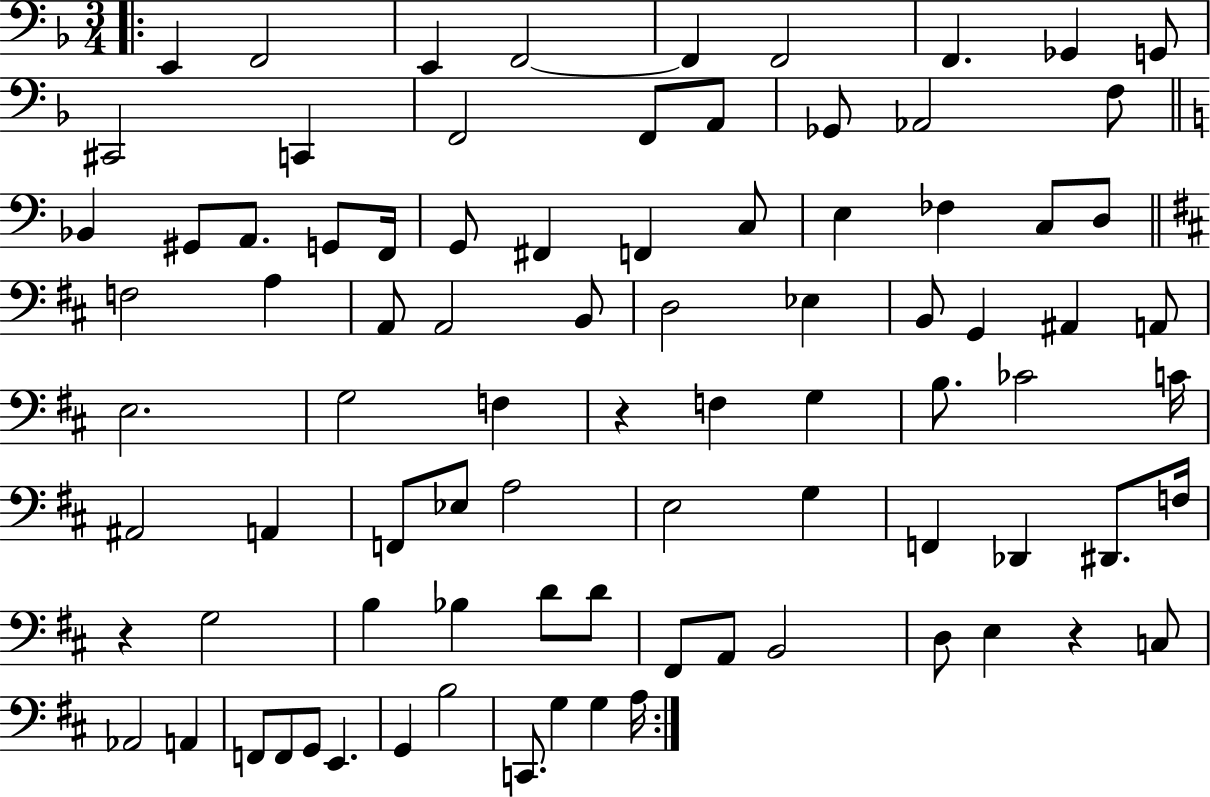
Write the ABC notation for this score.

X:1
T:
M:3/4
L:1/8
K:F clef=bass
|: E,,2 F,,4 | E,,2 F,,4- | F,,2 F,,4 | F,,3 _G,,2 =G,, |
^C,,4 =C,,2 | F,,4 F,, A,, | _G,, _A,,4 F, ||
K:C clef=bass
_B,,2 ^G,, A,,3/2 =G,, F,,/2 | G,, ^F,,2 =F,,2 C, | E,2 _F,2 C, D, ||
K:Bm clef=bass
=F,4 A,2 | A,, A,,4 B,, | D,4 _E,2 | B,, G,,2 ^A,,2 =A,, |
E,6 | G,4 =F,2 | z2 =F,2 G,2 | B,3/2 _C4 =C/2 |
^A,,4 =A,,2 | =F,, _E, A,4 | E,4 G,2 | =F,,2 _D,,2 ^D,,3/2 =F,/2 |
z2 G,4 | B,2 _B,2 D D | F,, A,, B,,4 | D, E,2 z2 =C, |
_A,,4 =A,,2 | =F,, =F,, G,, E,,3 | G,,2 B,4 | =C,,3/2 G,2 G,2 A,/2 :|